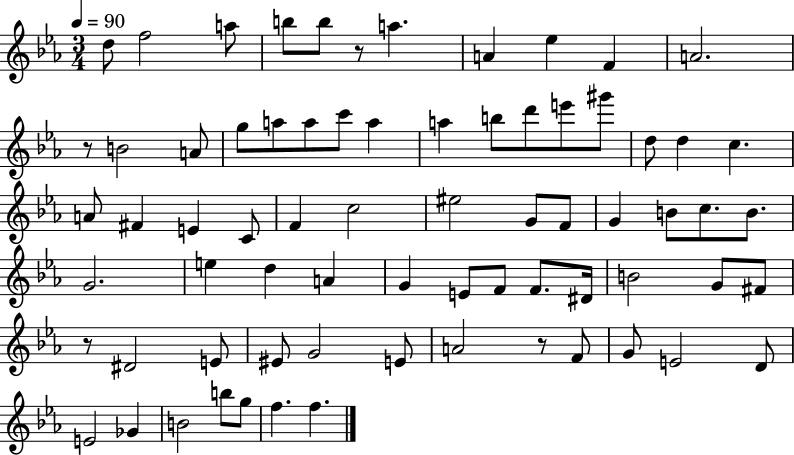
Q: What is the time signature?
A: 3/4